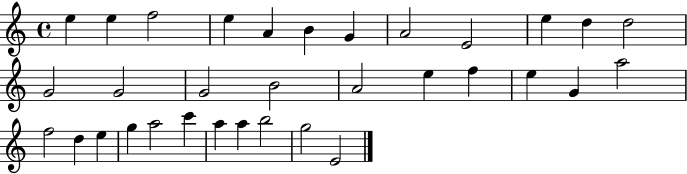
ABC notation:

X:1
T:
M:C
L:1/8
K:C
e2 e2 f4 | e2 A2 B2 G2 | A4 E4 | e2 d2 d4 |
G4 G4 | G4 B4 | A4 e2 f2 | e2 G2 a4 |
f4 d2 e2 | g2 a4 c'2 | a2 a2 b4 | g4 E4 |]